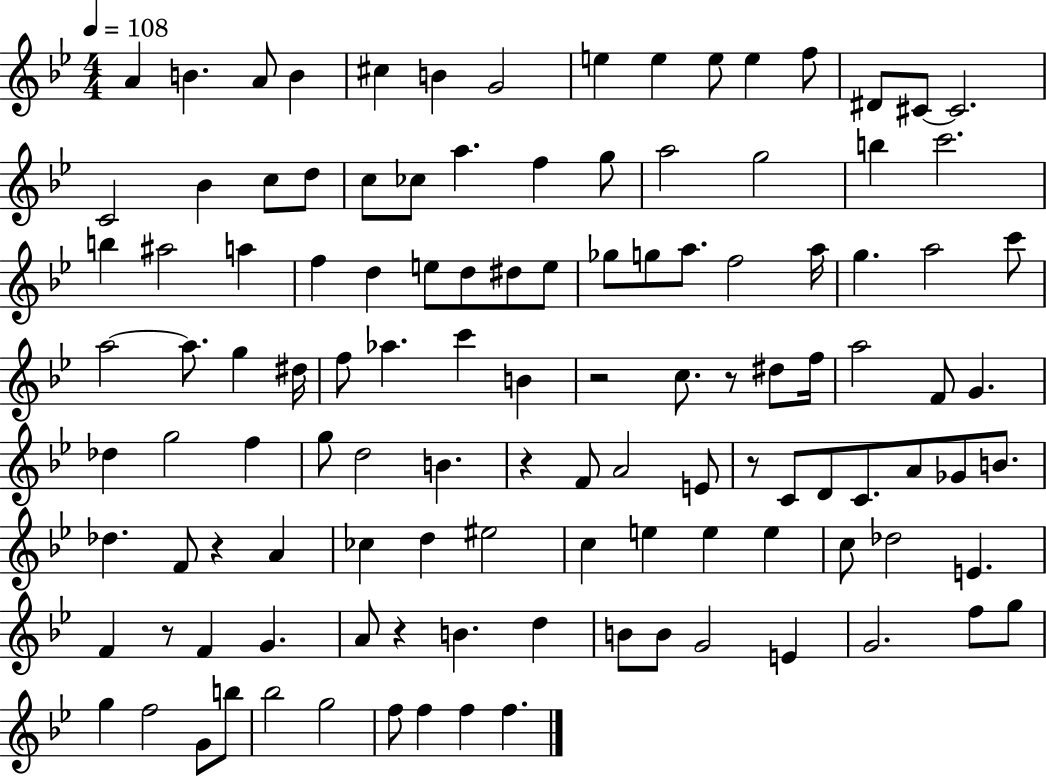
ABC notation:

X:1
T:
M:4/4
L:1/8
Q:1/4=108
K:Bb
A2 =B3 A =B2 | ^c2 =B2 G4 | =e2 =e2 =e =e2 f | ^D ^C- ^C6 |
C4 B2 c d | c _c a3 f2 g | a4 g4 | =b2 c'6 |
=b2 ^a4 =a2 | f2 d2 =e d ^d =e | _g =g a3/2 f4 a/2 | g3 a4 c' |
a4- a3/2 g2 ^d/2 | f _a3 c'2 =B2 | z4 c3/2 z ^d f/2 | a4 F G3 |
_d2 g4 f2 | g d4 =B3 | z2 F A4 =E | z C D C3/2 A _G =B3/2 |
_d3 F z2 A2 | _c2 d2 ^e4 | c2 =e2 =e2 =e2 | c _d4 =E3 |
F2 z F2 G3 | A z2 =B3 d2 | =B =B G4 =E2 | G6 f g |
g2 f4 G =b | b4 g4 | f f2 f2 f3 |]